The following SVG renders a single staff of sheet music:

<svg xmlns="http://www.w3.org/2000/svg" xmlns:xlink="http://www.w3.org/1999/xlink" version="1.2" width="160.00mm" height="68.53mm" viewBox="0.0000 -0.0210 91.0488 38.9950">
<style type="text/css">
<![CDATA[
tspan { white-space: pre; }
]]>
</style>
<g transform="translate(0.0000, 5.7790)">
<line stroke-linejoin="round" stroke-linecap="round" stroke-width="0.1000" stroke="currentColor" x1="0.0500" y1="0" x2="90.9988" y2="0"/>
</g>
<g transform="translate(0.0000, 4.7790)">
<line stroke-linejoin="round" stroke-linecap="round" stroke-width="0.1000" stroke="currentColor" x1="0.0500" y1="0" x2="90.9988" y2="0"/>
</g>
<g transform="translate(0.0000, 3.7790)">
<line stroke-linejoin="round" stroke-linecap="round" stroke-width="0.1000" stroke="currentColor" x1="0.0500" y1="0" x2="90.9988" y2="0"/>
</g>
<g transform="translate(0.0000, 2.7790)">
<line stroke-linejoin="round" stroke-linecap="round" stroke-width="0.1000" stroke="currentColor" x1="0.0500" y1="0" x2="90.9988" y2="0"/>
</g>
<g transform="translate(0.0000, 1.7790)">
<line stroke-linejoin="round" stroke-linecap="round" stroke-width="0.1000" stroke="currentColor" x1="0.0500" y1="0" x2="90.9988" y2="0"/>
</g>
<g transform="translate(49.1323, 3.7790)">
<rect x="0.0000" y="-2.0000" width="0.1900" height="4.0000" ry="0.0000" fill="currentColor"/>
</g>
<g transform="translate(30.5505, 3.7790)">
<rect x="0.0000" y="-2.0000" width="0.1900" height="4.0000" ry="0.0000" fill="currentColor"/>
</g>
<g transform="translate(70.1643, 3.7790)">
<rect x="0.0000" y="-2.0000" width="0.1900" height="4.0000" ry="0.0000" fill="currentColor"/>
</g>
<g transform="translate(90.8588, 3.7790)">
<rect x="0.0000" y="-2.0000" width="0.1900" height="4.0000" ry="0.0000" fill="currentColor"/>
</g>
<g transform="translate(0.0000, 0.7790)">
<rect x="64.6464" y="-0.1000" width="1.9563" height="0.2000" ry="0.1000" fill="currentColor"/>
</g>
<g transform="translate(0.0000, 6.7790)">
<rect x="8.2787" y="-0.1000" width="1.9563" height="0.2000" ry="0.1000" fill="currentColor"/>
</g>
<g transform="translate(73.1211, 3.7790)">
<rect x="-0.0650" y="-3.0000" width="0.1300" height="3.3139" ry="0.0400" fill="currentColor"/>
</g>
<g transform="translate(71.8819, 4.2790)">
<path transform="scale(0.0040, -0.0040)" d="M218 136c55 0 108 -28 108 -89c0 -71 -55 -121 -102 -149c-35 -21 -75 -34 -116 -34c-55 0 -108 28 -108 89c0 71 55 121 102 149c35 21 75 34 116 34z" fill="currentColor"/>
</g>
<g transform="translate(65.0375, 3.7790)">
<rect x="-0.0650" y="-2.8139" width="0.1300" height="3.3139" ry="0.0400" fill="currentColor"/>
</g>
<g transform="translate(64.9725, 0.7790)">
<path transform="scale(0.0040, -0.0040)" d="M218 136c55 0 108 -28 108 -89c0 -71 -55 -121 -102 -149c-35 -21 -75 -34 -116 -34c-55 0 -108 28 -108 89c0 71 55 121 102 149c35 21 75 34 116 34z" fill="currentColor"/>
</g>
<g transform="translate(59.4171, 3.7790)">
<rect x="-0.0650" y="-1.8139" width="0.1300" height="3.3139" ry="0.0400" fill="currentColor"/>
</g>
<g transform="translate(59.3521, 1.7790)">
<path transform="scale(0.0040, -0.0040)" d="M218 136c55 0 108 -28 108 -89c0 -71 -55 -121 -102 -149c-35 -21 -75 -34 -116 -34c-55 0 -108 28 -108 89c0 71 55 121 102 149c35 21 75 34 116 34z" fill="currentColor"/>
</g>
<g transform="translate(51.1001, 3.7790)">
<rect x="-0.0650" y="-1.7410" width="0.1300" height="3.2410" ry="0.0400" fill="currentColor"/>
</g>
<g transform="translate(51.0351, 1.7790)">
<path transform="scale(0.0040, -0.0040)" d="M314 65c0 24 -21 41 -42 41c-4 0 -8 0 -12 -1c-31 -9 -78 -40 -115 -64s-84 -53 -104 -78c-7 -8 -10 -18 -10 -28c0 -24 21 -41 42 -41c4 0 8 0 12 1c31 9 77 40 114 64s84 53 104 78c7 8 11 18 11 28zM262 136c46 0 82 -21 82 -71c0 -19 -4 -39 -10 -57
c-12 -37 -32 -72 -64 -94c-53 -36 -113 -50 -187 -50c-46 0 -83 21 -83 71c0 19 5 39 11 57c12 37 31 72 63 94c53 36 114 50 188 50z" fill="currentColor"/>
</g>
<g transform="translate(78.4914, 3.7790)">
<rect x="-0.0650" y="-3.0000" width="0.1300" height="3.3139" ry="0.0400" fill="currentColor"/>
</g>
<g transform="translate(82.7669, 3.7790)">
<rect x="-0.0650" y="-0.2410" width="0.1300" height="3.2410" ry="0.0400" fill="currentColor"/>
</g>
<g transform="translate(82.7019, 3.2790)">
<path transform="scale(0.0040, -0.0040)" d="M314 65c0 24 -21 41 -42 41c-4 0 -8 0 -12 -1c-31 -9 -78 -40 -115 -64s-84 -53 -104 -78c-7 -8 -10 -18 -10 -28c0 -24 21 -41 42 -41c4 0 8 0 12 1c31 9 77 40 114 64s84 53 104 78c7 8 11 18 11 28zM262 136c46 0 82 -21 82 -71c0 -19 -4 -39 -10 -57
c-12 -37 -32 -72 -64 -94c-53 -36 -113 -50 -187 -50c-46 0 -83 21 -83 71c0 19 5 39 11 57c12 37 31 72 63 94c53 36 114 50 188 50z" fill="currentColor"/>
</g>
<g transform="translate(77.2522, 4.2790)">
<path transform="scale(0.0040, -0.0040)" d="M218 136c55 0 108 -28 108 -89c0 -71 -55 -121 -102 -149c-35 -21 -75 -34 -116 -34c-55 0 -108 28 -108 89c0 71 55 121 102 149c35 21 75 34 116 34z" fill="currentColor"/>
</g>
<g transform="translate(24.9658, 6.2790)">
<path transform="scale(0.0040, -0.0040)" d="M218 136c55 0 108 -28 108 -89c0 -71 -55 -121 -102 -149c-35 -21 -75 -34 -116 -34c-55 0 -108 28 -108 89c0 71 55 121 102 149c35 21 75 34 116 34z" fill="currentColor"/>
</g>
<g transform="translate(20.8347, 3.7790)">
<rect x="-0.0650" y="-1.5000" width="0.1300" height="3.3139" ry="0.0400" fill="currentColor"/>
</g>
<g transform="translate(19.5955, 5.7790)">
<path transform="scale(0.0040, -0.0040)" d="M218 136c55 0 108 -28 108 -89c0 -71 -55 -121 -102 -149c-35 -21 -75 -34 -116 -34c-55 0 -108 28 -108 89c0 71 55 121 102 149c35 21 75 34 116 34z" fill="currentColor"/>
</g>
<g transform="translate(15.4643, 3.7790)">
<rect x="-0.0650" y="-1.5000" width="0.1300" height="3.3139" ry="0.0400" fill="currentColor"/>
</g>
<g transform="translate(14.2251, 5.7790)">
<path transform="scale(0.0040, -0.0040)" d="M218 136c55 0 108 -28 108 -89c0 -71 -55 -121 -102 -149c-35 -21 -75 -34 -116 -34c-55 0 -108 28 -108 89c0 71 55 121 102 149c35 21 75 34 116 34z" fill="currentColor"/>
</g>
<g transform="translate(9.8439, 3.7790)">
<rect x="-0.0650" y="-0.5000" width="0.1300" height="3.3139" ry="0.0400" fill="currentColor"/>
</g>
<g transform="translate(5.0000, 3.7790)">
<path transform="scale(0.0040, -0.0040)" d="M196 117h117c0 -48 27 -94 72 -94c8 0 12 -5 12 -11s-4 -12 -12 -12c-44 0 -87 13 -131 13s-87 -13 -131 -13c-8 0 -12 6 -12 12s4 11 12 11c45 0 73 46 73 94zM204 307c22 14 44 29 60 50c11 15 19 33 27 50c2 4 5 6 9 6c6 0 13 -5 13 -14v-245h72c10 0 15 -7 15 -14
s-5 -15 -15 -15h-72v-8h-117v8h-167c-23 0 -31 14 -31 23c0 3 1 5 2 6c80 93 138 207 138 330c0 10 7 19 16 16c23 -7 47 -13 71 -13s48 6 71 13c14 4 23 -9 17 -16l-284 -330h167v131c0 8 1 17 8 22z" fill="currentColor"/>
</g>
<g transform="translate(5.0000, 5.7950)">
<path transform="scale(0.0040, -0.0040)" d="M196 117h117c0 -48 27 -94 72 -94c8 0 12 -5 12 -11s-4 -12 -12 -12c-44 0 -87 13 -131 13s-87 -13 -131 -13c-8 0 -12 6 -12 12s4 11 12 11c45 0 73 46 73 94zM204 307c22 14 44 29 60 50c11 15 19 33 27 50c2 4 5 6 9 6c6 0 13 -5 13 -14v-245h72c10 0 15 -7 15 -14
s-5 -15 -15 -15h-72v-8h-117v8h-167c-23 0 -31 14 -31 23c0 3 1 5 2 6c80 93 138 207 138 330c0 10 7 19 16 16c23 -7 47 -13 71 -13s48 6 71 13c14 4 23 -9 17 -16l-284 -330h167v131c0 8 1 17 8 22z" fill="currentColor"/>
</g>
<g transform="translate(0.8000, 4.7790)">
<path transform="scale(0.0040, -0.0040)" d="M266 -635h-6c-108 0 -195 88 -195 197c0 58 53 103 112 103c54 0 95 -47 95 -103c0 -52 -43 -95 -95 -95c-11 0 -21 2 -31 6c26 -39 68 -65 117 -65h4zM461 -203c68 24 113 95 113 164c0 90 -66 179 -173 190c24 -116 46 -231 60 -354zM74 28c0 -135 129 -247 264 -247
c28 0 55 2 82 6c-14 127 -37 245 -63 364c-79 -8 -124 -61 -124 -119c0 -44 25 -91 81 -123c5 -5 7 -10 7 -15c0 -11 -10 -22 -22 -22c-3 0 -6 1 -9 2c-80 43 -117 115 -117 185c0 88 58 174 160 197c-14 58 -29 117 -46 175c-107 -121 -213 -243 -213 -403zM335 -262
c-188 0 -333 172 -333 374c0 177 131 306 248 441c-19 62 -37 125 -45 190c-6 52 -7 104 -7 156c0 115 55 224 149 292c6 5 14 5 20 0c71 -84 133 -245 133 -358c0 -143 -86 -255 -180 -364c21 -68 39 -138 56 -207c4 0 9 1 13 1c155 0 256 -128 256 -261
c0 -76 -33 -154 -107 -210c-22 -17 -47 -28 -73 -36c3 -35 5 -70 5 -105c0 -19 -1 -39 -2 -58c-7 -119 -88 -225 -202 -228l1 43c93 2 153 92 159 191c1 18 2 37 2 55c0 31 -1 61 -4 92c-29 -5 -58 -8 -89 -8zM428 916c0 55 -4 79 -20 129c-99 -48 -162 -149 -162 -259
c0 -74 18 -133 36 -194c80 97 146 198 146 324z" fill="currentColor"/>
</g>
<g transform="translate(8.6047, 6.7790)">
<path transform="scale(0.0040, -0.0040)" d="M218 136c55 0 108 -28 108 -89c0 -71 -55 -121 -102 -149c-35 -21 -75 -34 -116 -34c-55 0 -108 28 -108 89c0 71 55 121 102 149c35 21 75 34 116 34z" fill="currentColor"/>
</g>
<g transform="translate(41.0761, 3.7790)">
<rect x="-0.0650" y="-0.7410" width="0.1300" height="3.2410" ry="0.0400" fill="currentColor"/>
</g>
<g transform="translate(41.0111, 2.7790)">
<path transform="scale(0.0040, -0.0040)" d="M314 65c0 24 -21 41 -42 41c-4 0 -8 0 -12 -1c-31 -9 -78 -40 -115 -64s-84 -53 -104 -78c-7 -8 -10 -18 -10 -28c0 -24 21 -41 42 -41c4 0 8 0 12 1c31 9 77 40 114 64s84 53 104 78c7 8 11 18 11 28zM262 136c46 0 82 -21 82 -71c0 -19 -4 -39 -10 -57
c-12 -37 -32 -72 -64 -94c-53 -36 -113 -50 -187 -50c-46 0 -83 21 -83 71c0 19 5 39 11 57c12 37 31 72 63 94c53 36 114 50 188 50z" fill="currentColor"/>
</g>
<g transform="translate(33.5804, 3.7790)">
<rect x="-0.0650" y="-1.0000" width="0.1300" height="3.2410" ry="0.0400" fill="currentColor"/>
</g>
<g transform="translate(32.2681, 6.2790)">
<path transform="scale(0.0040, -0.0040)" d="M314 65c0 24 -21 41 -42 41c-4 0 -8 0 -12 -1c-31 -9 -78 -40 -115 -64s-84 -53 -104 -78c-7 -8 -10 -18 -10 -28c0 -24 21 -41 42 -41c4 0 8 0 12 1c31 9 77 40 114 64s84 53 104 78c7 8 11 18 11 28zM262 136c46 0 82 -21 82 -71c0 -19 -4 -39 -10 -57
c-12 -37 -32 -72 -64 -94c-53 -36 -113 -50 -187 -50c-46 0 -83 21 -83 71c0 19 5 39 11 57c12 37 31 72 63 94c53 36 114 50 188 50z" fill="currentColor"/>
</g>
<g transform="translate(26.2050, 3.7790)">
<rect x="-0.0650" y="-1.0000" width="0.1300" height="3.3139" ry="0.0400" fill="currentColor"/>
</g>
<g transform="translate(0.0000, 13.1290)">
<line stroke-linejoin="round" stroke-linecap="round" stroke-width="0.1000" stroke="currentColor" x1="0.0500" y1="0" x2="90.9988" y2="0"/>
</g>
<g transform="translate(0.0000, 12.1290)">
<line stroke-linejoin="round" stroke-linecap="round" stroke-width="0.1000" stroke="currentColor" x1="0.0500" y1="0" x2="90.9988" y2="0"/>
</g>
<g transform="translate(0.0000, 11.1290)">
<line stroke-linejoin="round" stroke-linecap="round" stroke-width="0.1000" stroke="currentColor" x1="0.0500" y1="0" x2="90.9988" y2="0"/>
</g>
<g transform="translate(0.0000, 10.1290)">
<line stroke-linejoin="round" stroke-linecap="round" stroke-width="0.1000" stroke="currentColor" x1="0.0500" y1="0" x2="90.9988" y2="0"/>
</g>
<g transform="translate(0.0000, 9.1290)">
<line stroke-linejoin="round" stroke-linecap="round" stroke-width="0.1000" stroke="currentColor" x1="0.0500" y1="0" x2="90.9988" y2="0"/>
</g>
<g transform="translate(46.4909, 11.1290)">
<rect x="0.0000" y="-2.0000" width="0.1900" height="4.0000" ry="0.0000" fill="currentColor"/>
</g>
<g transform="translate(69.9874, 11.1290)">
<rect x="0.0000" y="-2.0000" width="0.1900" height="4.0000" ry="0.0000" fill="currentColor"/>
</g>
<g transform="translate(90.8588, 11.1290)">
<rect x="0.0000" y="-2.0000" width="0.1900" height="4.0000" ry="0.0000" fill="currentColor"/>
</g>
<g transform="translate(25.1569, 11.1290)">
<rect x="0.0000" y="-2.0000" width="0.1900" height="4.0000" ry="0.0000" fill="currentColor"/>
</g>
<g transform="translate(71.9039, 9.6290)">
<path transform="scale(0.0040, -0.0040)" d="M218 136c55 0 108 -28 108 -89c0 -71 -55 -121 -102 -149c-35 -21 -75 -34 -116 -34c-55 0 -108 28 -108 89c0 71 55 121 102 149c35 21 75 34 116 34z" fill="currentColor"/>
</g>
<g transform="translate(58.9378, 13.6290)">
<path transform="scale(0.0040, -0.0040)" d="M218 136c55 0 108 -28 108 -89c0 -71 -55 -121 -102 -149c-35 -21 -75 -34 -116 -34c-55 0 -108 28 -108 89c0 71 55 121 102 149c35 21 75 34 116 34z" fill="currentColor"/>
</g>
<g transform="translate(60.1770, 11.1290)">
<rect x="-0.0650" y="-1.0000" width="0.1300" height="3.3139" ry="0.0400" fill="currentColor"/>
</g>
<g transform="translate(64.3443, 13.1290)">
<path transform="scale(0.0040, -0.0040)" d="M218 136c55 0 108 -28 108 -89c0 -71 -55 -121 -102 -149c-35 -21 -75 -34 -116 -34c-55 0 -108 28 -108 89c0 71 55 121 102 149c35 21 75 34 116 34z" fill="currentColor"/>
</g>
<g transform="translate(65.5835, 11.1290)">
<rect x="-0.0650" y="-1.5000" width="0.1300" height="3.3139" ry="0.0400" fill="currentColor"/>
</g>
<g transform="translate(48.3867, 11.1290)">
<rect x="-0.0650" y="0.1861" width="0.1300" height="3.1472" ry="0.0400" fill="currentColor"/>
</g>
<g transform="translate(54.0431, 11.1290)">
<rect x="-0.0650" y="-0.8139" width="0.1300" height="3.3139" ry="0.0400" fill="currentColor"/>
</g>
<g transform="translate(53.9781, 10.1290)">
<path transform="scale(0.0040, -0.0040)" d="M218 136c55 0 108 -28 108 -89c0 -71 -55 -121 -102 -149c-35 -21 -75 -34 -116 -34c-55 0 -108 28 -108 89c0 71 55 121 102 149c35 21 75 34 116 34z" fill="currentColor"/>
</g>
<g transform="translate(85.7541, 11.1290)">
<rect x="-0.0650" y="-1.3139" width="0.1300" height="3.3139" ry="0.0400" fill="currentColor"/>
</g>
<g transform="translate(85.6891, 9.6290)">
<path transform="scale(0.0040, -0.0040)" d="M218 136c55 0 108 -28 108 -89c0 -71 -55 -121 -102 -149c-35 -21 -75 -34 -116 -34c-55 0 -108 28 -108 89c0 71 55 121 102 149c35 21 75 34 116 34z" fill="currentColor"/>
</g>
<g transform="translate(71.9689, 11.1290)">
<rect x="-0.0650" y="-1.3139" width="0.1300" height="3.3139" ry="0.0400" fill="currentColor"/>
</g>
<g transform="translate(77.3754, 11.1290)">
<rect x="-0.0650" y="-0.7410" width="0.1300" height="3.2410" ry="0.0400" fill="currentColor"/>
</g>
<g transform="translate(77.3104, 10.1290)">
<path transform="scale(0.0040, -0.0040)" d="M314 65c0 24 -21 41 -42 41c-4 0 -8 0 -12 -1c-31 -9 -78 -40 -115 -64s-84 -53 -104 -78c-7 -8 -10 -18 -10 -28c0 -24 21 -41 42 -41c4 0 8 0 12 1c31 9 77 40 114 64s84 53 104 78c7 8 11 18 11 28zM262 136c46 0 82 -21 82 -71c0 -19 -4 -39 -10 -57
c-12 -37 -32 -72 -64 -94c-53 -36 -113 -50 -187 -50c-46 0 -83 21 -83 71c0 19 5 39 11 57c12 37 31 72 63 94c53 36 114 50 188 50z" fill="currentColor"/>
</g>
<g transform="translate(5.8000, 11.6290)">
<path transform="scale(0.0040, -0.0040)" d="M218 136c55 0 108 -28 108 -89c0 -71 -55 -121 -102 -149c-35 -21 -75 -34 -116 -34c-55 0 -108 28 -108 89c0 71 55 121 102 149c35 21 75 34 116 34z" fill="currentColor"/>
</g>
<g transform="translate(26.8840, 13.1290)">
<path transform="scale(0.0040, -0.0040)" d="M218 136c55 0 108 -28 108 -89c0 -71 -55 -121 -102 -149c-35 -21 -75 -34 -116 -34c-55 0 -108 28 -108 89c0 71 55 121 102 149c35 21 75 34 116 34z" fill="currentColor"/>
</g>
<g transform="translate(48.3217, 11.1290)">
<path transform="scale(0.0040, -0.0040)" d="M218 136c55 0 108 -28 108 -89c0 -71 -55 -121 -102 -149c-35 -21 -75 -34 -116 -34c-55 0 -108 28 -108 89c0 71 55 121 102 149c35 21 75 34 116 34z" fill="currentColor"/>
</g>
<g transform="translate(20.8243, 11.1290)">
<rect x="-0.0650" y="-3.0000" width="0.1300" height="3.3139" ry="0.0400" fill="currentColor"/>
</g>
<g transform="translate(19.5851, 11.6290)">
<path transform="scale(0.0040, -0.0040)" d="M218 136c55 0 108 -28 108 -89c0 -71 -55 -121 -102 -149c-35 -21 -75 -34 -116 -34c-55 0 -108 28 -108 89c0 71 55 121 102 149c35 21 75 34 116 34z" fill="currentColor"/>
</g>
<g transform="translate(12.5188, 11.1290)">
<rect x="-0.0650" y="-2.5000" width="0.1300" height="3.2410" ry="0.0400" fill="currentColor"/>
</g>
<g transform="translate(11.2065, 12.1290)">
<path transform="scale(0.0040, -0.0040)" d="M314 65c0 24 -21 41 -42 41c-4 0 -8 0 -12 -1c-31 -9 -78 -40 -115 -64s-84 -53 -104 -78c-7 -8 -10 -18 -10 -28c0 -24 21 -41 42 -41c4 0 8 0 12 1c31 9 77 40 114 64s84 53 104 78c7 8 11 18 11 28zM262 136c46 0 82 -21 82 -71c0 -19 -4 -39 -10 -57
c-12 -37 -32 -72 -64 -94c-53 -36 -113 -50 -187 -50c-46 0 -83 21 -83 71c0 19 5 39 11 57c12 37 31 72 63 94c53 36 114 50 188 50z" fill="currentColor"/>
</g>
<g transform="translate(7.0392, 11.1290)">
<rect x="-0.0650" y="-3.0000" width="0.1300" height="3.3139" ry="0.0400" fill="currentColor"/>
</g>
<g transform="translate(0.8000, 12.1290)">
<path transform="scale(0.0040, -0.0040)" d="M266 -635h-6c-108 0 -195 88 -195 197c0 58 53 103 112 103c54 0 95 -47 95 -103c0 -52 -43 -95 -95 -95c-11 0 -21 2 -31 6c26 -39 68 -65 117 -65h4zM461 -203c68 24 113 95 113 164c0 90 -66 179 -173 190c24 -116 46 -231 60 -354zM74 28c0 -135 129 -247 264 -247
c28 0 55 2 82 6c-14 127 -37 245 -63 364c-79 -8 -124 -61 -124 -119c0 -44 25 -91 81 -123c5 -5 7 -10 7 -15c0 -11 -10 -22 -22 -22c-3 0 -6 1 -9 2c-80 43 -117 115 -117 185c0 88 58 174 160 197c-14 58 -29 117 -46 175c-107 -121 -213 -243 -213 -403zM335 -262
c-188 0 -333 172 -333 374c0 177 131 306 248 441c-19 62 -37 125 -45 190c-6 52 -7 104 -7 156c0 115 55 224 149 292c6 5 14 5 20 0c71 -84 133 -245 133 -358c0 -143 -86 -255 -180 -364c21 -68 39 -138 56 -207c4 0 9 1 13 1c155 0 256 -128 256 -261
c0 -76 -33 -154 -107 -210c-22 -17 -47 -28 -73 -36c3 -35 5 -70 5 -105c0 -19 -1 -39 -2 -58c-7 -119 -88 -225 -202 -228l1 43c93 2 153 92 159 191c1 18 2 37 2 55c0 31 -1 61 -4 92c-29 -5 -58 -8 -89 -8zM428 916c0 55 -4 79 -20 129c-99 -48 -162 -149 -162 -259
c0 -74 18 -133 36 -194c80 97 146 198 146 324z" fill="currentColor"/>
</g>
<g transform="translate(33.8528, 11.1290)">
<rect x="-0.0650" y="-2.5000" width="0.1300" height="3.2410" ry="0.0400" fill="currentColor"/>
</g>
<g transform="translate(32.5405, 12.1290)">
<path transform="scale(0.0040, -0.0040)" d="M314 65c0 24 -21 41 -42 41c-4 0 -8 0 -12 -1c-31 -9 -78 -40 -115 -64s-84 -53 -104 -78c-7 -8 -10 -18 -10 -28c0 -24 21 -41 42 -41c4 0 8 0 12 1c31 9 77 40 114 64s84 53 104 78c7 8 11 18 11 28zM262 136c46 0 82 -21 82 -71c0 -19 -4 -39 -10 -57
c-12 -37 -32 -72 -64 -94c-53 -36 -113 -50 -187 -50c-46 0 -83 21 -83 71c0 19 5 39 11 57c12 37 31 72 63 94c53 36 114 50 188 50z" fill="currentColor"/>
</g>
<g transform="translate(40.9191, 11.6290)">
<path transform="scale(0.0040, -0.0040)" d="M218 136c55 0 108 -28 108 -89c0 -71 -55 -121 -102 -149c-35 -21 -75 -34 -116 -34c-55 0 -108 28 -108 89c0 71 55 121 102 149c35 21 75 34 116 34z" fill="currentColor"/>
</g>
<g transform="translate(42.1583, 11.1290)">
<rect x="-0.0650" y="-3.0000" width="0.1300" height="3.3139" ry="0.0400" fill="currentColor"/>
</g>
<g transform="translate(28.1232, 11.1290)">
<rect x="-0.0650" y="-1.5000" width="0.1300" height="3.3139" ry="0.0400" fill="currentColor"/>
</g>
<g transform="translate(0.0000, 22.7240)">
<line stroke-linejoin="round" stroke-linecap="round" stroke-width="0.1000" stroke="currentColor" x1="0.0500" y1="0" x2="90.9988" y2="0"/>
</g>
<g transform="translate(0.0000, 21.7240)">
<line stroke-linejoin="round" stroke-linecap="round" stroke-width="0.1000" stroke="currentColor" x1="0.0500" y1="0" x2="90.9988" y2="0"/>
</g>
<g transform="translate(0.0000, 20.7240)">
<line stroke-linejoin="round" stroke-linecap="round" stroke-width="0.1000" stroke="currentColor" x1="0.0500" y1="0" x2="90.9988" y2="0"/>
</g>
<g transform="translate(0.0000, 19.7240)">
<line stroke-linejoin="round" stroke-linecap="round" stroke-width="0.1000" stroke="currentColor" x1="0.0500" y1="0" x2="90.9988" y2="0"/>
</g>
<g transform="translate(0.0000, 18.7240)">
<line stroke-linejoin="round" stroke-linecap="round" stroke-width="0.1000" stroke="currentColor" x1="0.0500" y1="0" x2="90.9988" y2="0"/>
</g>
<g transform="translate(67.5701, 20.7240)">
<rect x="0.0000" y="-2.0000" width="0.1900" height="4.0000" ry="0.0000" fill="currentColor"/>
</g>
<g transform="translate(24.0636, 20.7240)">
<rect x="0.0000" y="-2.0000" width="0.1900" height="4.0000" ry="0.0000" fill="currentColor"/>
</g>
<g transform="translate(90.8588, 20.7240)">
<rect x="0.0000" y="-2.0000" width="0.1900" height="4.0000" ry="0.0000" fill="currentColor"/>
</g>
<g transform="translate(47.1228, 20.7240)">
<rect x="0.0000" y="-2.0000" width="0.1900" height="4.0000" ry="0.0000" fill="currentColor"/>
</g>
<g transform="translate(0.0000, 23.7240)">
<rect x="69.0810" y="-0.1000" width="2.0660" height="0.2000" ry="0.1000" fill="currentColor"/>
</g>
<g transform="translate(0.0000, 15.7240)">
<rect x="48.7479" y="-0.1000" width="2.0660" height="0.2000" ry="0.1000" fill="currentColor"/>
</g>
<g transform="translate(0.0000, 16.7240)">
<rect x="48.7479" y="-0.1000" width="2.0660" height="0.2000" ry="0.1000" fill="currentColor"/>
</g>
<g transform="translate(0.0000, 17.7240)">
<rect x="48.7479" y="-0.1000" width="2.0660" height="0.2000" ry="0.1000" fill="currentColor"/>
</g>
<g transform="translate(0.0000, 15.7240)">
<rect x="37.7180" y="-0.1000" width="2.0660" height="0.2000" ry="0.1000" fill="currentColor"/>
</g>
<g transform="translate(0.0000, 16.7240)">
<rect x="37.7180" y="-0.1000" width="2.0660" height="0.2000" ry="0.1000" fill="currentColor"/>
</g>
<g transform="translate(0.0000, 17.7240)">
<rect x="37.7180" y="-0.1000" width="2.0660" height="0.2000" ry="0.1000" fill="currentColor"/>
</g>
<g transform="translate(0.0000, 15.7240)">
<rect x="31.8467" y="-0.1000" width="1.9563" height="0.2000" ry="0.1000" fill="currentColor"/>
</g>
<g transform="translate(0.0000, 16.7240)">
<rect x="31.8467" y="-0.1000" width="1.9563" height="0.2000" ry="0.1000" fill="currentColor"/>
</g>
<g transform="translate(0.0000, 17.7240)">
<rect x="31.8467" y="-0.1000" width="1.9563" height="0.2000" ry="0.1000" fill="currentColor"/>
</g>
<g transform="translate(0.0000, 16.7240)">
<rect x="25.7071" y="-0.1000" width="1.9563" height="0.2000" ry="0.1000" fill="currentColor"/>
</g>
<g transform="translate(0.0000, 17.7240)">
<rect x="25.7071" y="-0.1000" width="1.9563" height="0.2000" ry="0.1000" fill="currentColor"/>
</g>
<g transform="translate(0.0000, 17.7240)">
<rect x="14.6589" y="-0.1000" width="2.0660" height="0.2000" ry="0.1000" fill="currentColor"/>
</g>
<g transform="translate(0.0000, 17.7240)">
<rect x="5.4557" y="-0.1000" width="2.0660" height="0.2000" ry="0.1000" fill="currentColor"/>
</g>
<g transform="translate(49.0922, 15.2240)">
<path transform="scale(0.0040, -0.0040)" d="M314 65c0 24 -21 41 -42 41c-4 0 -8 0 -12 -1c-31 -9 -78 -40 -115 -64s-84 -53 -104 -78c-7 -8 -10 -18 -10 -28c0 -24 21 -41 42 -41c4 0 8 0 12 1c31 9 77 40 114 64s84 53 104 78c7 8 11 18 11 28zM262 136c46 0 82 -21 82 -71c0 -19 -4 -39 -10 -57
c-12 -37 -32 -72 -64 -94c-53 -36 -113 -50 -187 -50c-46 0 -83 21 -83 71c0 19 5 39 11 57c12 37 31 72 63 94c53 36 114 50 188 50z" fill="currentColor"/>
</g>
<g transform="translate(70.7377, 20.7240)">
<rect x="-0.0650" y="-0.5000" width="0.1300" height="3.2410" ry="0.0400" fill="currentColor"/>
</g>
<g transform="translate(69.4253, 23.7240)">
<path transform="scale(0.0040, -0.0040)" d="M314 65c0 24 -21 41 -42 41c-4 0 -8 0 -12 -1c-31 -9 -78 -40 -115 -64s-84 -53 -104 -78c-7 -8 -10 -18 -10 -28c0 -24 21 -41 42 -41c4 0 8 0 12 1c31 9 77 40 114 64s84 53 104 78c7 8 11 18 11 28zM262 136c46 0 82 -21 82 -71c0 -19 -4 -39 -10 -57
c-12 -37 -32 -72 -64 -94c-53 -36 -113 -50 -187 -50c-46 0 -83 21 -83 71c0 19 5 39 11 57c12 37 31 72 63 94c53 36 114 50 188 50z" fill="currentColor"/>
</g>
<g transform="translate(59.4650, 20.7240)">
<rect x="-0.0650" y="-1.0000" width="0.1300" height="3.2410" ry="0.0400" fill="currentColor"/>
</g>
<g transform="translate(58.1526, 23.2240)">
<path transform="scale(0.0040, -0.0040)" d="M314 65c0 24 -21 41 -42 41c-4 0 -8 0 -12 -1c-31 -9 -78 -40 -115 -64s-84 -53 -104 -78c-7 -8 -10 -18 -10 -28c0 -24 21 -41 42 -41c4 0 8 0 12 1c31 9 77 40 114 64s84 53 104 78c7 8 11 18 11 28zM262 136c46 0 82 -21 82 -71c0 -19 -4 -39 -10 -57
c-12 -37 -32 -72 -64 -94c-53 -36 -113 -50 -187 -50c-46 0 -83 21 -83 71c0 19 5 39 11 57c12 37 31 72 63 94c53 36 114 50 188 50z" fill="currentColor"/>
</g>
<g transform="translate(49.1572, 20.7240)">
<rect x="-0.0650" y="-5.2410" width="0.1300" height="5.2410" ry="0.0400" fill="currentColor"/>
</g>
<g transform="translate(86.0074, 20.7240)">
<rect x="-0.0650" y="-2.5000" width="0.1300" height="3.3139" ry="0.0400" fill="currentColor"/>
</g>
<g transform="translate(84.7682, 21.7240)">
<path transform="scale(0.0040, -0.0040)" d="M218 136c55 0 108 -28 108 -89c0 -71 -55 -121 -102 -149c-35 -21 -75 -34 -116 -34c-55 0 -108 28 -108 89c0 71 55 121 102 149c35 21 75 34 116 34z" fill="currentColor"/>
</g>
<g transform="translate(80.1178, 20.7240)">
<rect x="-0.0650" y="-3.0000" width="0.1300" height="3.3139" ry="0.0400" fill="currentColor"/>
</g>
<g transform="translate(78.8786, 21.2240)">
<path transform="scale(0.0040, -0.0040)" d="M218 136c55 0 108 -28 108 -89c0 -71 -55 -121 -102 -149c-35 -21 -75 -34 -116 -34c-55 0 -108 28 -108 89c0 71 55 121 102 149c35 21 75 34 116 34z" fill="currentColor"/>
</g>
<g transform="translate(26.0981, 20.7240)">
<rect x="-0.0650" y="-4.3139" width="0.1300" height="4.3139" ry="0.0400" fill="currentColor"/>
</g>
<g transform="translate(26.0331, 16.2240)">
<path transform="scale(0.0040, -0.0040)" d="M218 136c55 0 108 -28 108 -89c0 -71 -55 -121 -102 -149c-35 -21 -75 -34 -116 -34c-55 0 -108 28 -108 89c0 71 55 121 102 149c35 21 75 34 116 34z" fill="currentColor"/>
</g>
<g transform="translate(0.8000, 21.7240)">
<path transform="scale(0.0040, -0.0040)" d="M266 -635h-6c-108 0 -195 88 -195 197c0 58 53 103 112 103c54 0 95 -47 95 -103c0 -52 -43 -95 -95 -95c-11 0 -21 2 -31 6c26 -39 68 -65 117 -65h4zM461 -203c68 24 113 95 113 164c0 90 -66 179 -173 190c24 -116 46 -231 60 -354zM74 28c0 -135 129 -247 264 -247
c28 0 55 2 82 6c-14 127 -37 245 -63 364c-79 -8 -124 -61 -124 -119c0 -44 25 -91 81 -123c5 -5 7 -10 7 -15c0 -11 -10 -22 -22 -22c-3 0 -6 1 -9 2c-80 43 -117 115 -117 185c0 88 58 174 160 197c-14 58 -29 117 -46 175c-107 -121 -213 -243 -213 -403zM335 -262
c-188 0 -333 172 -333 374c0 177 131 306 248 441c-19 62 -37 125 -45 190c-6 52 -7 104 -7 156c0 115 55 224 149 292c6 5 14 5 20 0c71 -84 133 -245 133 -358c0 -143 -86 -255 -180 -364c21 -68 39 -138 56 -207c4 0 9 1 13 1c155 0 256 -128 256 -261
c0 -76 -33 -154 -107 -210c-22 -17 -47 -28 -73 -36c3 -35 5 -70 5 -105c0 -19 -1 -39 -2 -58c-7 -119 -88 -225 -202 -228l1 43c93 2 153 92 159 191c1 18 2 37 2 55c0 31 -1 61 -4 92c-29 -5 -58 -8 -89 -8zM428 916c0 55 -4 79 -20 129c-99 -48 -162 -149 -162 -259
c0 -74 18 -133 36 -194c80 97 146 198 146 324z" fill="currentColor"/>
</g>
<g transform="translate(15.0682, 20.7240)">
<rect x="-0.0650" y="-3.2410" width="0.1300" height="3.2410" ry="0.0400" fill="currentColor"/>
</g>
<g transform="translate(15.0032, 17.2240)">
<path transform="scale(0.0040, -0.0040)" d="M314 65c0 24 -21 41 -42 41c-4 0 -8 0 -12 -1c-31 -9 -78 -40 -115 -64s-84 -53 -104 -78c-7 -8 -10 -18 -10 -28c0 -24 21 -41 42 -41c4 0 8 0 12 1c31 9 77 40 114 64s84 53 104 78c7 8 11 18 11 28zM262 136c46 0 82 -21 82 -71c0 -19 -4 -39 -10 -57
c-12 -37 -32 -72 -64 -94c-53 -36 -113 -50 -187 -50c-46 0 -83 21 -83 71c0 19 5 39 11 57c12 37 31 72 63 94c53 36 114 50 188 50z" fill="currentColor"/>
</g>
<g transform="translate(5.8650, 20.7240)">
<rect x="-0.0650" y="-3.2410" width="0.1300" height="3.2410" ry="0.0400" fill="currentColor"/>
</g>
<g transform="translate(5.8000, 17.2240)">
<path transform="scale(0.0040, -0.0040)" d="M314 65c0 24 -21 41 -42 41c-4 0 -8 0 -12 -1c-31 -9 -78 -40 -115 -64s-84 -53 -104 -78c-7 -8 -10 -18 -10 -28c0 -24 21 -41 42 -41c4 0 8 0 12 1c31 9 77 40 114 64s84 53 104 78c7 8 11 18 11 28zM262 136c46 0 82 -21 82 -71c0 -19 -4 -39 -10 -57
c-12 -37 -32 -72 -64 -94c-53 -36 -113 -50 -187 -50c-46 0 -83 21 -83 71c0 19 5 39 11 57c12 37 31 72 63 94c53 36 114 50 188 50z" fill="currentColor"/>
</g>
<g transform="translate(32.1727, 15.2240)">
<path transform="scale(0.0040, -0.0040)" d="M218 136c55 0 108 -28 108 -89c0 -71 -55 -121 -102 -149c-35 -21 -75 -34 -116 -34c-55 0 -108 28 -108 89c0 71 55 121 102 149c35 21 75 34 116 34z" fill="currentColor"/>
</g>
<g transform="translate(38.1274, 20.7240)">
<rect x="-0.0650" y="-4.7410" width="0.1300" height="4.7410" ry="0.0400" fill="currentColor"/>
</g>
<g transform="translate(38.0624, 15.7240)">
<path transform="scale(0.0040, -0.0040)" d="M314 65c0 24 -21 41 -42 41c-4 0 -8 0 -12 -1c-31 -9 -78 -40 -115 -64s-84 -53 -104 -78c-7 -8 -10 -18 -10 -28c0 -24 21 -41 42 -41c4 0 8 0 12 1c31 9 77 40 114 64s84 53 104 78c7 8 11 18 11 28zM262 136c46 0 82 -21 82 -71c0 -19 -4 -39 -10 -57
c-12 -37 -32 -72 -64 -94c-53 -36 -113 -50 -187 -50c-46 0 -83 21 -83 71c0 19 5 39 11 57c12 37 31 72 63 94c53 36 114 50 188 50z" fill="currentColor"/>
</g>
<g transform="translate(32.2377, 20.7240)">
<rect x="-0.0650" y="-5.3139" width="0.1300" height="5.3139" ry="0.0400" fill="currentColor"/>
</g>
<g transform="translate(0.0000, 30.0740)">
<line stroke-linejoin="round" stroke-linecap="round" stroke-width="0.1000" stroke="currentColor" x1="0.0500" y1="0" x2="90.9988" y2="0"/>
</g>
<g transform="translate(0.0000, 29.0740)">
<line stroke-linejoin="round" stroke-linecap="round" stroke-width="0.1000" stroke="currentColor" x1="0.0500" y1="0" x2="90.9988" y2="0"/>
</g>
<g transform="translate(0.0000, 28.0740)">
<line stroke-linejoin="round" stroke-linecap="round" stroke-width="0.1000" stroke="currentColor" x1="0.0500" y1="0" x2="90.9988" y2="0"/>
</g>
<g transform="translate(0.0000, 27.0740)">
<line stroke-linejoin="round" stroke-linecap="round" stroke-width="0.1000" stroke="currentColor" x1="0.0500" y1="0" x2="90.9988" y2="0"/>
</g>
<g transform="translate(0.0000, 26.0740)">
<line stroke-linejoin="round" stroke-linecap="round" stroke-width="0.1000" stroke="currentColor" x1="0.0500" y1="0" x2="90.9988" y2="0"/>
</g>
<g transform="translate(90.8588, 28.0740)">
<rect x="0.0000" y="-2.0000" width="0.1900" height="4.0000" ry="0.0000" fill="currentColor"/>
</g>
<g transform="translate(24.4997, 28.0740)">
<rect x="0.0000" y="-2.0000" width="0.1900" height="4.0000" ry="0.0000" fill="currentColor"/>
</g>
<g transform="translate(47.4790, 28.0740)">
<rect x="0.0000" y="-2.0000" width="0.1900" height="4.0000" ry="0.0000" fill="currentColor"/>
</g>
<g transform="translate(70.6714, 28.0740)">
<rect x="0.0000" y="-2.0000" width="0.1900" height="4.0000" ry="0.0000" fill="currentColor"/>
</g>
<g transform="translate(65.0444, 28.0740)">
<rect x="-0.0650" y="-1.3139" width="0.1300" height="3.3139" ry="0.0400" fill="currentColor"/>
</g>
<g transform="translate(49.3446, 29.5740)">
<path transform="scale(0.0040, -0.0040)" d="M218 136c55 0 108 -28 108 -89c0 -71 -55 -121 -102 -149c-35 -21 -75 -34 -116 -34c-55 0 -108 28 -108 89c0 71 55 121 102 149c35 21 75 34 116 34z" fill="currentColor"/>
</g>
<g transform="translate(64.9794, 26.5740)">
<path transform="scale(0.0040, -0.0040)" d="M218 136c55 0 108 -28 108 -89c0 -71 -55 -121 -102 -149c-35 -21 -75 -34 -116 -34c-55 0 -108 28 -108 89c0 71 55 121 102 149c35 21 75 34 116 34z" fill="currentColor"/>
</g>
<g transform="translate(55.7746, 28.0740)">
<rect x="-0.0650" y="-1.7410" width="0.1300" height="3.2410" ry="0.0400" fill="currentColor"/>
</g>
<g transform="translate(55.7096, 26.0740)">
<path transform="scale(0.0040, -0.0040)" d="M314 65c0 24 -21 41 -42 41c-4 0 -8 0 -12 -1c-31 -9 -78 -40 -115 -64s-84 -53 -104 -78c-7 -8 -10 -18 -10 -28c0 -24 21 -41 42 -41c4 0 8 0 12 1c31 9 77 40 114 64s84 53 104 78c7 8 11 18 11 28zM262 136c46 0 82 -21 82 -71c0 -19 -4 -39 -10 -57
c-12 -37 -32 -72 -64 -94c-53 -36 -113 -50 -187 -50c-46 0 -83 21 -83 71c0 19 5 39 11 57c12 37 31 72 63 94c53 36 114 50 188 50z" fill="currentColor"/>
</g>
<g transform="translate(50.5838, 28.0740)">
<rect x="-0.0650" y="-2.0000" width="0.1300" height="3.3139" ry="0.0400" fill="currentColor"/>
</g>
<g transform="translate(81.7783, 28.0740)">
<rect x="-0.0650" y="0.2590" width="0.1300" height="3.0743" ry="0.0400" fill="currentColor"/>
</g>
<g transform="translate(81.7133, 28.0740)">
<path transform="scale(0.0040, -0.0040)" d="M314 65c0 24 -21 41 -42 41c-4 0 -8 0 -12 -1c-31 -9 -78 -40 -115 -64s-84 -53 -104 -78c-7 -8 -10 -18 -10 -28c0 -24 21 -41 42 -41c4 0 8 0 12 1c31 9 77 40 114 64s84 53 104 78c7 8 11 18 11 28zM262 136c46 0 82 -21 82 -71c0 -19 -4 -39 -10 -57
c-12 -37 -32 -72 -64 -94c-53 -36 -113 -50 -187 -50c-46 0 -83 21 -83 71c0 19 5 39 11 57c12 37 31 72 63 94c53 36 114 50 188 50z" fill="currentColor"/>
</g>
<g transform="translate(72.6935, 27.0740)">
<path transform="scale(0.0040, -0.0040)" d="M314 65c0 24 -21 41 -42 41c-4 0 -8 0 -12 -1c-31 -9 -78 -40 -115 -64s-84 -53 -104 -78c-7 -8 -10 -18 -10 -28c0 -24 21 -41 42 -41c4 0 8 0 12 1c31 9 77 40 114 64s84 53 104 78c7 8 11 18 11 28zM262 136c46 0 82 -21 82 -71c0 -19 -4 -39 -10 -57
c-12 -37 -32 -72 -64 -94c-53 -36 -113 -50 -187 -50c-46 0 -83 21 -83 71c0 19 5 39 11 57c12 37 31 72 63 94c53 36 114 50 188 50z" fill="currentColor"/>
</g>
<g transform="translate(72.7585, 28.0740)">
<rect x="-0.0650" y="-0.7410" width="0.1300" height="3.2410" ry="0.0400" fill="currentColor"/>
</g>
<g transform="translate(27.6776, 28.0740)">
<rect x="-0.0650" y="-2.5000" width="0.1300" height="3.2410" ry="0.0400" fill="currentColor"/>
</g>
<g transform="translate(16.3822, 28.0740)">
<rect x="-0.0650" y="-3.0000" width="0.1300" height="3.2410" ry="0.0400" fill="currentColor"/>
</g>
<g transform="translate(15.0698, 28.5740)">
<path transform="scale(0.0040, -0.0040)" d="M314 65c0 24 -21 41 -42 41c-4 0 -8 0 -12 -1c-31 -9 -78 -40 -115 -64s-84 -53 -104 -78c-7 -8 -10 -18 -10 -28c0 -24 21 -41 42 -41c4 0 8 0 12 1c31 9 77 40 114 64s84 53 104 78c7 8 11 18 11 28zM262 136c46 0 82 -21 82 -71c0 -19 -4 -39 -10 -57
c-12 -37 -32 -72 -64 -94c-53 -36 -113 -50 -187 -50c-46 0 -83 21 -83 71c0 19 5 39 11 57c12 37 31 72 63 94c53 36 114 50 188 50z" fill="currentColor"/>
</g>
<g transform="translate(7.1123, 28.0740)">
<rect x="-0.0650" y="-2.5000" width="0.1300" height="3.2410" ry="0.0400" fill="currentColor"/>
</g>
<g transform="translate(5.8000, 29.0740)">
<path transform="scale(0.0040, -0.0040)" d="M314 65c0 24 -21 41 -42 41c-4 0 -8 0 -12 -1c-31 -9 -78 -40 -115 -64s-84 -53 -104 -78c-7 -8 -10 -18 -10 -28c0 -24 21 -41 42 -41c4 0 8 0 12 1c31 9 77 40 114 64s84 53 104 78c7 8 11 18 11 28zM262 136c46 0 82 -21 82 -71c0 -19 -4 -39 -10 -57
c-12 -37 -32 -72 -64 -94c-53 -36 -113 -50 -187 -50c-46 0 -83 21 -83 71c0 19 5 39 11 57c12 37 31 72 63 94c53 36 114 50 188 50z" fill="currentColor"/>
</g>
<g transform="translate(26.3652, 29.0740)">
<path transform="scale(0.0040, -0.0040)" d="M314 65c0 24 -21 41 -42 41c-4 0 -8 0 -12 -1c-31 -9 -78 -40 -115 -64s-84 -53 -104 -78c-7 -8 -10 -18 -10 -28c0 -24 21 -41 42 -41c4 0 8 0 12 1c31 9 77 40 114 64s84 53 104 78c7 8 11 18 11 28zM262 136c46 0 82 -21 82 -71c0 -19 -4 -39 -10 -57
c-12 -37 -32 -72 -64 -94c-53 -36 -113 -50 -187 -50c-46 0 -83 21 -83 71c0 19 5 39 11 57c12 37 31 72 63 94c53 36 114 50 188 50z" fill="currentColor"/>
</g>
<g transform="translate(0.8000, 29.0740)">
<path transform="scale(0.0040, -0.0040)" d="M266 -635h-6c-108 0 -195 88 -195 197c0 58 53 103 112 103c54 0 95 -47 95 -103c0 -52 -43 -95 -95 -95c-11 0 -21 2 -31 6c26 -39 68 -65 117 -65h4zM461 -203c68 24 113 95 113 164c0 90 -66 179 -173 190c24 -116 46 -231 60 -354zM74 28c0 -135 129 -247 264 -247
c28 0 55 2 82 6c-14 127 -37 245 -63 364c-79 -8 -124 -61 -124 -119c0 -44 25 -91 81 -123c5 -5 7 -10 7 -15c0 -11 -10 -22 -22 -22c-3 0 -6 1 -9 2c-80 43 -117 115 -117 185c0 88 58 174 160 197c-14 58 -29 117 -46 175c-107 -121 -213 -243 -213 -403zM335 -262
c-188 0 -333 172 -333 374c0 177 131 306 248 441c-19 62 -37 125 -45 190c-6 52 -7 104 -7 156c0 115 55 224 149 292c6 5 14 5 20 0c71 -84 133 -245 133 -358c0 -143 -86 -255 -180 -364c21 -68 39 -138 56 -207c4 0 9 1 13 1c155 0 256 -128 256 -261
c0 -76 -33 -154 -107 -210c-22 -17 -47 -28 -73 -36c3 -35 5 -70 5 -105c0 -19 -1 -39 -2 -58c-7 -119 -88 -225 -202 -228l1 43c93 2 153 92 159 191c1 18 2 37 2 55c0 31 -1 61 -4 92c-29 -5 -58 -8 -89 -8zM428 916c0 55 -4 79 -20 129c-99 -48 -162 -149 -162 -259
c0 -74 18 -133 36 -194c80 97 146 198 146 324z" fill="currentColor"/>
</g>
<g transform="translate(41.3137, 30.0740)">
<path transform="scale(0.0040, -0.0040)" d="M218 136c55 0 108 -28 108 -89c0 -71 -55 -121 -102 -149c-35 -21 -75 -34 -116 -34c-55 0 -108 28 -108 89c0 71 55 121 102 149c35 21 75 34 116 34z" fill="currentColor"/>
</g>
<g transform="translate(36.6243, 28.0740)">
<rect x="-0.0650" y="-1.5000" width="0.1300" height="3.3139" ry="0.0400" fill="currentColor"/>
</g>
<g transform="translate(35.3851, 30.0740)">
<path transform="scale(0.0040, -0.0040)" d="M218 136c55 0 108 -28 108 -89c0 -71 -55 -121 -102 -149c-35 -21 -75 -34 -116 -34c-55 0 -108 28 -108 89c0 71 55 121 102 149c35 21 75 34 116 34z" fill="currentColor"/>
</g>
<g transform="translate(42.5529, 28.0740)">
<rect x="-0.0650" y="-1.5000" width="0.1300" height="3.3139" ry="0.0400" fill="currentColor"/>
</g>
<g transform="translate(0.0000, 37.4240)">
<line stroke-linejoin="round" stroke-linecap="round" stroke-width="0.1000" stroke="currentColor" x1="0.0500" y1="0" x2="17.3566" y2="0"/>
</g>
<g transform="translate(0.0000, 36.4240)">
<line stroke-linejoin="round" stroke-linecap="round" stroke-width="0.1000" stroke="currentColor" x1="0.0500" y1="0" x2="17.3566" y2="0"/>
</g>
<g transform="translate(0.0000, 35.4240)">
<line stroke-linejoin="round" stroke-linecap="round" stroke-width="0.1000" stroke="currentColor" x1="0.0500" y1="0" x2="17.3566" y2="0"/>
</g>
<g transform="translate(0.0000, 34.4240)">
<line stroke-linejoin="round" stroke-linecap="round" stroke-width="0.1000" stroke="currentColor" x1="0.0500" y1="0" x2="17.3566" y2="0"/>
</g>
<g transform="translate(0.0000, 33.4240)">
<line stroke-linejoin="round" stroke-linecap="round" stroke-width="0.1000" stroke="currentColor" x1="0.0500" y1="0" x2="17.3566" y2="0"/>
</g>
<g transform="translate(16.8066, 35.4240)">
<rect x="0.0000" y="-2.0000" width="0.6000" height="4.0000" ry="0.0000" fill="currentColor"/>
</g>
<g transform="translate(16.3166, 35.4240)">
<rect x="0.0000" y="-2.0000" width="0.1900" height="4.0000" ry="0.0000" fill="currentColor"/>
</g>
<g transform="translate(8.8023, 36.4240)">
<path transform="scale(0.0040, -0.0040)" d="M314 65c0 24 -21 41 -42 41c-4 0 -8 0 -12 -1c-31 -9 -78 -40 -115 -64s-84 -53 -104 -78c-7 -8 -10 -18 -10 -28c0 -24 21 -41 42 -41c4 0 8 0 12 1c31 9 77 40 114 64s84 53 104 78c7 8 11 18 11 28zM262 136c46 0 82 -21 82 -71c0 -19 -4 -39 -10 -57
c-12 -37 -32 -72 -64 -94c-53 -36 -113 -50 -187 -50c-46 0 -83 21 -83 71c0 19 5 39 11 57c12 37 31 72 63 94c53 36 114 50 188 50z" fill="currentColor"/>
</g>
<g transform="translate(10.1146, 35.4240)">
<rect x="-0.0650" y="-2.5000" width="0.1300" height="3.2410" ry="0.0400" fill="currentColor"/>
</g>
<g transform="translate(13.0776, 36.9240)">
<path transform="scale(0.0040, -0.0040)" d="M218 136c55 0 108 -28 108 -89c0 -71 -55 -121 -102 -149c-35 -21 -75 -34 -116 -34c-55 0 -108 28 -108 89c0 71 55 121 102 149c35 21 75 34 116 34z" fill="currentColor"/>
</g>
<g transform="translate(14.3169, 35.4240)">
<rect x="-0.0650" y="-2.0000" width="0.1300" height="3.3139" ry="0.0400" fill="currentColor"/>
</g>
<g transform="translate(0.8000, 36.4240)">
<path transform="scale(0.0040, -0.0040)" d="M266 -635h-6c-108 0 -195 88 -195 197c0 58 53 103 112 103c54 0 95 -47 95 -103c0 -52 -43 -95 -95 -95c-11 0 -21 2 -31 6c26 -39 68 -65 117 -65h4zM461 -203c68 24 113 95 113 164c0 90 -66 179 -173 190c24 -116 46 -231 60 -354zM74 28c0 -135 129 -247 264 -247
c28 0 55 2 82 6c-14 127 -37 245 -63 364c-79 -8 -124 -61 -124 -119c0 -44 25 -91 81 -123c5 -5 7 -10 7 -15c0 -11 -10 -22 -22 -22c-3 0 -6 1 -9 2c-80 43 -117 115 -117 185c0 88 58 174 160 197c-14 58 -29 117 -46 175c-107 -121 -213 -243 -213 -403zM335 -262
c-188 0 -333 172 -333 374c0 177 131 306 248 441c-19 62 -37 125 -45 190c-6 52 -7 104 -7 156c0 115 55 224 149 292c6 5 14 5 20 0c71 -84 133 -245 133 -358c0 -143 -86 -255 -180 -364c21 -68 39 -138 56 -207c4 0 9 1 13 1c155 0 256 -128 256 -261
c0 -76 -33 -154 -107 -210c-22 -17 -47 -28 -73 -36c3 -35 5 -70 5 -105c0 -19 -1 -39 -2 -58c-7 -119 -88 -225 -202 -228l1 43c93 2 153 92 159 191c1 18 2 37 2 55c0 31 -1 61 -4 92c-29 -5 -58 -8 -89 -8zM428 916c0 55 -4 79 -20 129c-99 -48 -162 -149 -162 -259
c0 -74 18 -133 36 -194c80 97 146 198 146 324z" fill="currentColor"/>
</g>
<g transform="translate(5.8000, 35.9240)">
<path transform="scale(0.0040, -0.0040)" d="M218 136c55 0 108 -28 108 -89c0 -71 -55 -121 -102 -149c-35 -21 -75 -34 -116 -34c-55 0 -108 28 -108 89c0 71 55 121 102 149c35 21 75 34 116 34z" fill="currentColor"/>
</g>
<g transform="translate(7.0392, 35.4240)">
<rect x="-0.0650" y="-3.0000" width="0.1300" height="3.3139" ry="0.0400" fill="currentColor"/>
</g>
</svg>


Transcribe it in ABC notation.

X:1
T:
M:4/4
L:1/8
K:C
C2 E2 E2 D2 | D4 d4 | f4 f2 a2 | A2 A2 c4 |
A2 G4 A2 | E2 G4 A2 | B2 d2 D2 E2 | e2 d4 e2 |
b4 b4 | d'2 f'2 e'4 | f'4 D4 | C4 A2 G2 |
G4 A4 | G4 E2 E2 | F2 f4 e2 | d4 B4 |
A2 G4 F2 |]